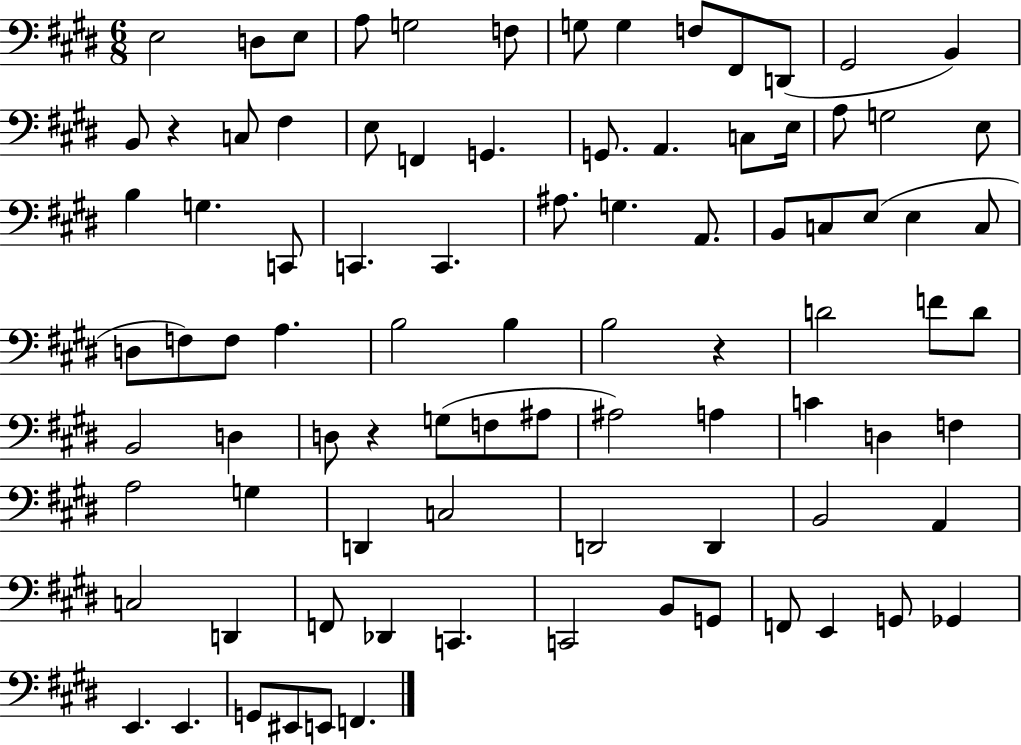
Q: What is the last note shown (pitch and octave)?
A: F2